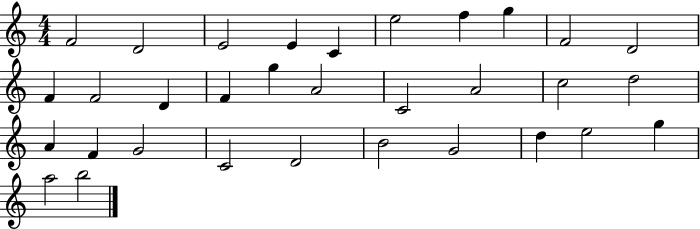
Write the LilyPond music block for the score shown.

{
  \clef treble
  \numericTimeSignature
  \time 4/4
  \key c \major
  f'2 d'2 | e'2 e'4 c'4 | e''2 f''4 g''4 | f'2 d'2 | \break f'4 f'2 d'4 | f'4 g''4 a'2 | c'2 a'2 | c''2 d''2 | \break a'4 f'4 g'2 | c'2 d'2 | b'2 g'2 | d''4 e''2 g''4 | \break a''2 b''2 | \bar "|."
}